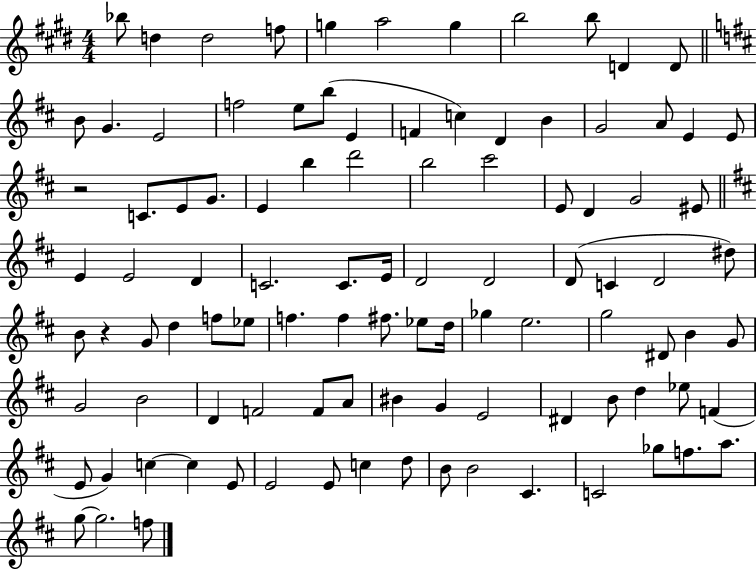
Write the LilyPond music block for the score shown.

{
  \clef treble
  \numericTimeSignature
  \time 4/4
  \key e \major
  bes''8 d''4 d''2 f''8 | g''4 a''2 g''4 | b''2 b''8 d'4 d'8 | \bar "||" \break \key d \major b'8 g'4. e'2 | f''2 e''8 b''8( e'4 | f'4 c''4) d'4 b'4 | g'2 a'8 e'4 e'8 | \break r2 c'8. e'8 g'8. | e'4 b''4 d'''2 | b''2 cis'''2 | e'8 d'4 g'2 eis'8 | \break \bar "||" \break \key d \major e'4 e'2 d'4 | c'2. c'8. e'16 | d'2 d'2 | d'8( c'4 d'2 dis''8) | \break b'8 r4 g'8 d''4 f''8 ees''8 | f''4. f''4 fis''8. ees''8 d''16 | ges''4 e''2. | g''2 dis'8 b'4 g'8 | \break g'2 b'2 | d'4 f'2 f'8 a'8 | bis'4 g'4 e'2 | dis'4 b'8 d''4 ees''8 f'4( | \break e'8 g'4) c''4~ c''4 e'8 | e'2 e'8 c''4 d''8 | b'8 b'2 cis'4. | c'2 ges''8 f''8. a''8. | \break g''8~ g''2. f''8 | \bar "|."
}